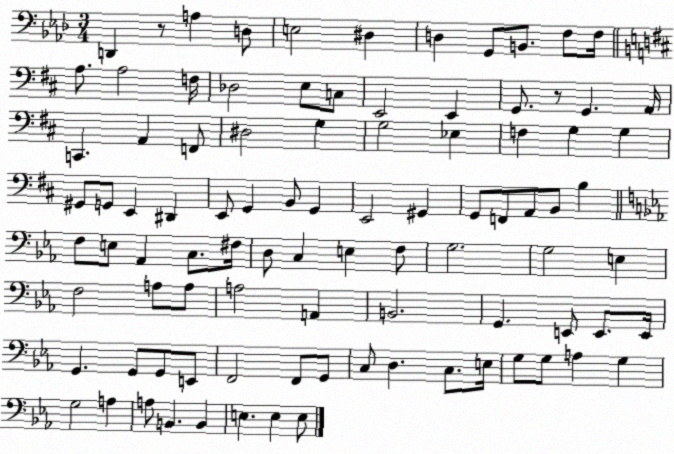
X:1
T:
M:3/4
L:1/8
K:Ab clef=bass
=D,,2 z =A,2 =D, | =E,4 ^D,2 | =D,2 G,, =B,,3/2 F, F,/2 ||
K:D clef=bass
A,3/2 A,4 =F,/2 | _D,4 E, =C, | E,,4 E,,2 | G,,3/2 z G,,3 A,,/2 |
=C,,3 A,,2 =F,, | ^D,4 G,2 | G,4 _E,2 | =F,2 G,2 G,2 |
^G,, =G,, E,,2 ^D,,2 | E,, G,,2 B,, G,,2 | E,,4 ^G,,2 | G,, =F,, A,, B,, B,2 ||
K:Cm clef=bass
F, =E, A,,2 C,3/2 ^F,/2 | D, C,2 =E,2 F, | G,6 | G,4 =E,2 |
F,4 =A, =A, | =A,4 =A,,2 | =B,,6 | G,,3 =E,, =E,,3/2 =E,,/2 |
G,,3 G,, G,, =E,, | F,,4 F,, G,, | C, D,3 C,3/2 =E,/2 | G, G, =A,2 G,2 |
G,4 =A,2 | =A, =B,,3 =B,,2 | =E,3 =E,2 =E, |]